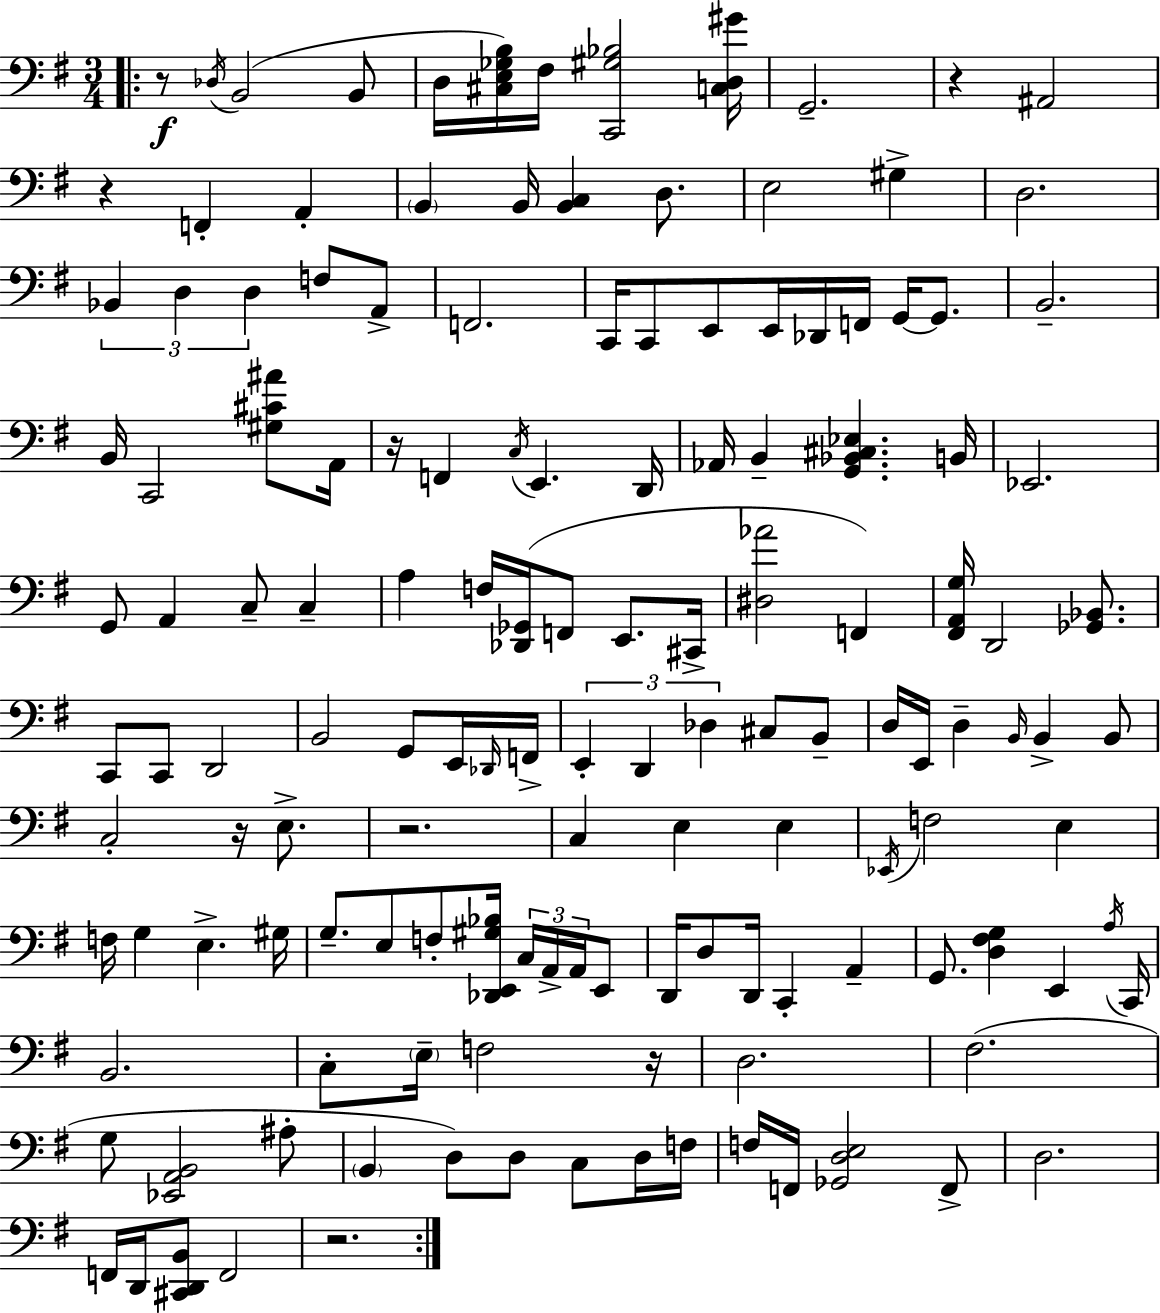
R/e {Db3/s} B2/h B2/e D3/s [C#3,E3,Gb3,B3]/s F#3/s [C2,G#3,Bb3]/h [C3,D3,G#4]/s G2/h. R/q A#2/h R/q F2/q A2/q B2/q B2/s [B2,C3]/q D3/e. E3/h G#3/q D3/h. 3(Bb2/q D3/q D3/q) F3/e A2/e F2/h. C2/s C2/e E2/e E2/s Db2/s F2/s G2/s G2/e. B2/h. B2/s C2/h [G#3,C#4,A#4]/e A2/s R/s F2/q {C3/s} E2/q. D2/s Ab2/s B2/q [G2,Bb2,C#3,Eb3]/q. B2/s Eb2/h. G2/e A2/q C3/e C3/q A3/q F3/s [Db2,Gb2]/s F2/e E2/e. C#2/s [D#3,Ab4]/h F2/q [F#2,A2,G3]/s D2/h [Gb2,Bb2]/e. C2/e C2/e D2/h B2/h G2/e E2/s {Db2/s} F2/s 3(E2/q D2/q Db3/q) C#3/e B2/e D3/s E2/s D3/q {B2/s} B2/q B2/e C3/h R/s E3/e. R/h. C3/q E3/q E3/q {Eb2/s} F3/h E3/q F3/s G3/q E3/q. G#3/s G3/e. E3/e F3/e [Db2,E2,G#3,Bb3]/s 3(C3/s A2/s A2/s) E2/e D2/s D3/e D2/s C2/q A2/q G2/e. [D3,F#3,G3]/q E2/q {A3/s} C2/s B2/h. C3/e E3/s F3/h R/s D3/h. F#3/h. G3/e [Eb2,A2,B2]/h A#3/e B2/q D3/e D3/e C3/e D3/s F3/s F3/s F2/s [Gb2,D3,E3]/h F2/e D3/h. F2/s D2/s [C#2,D2,B2]/e F2/h R/h.